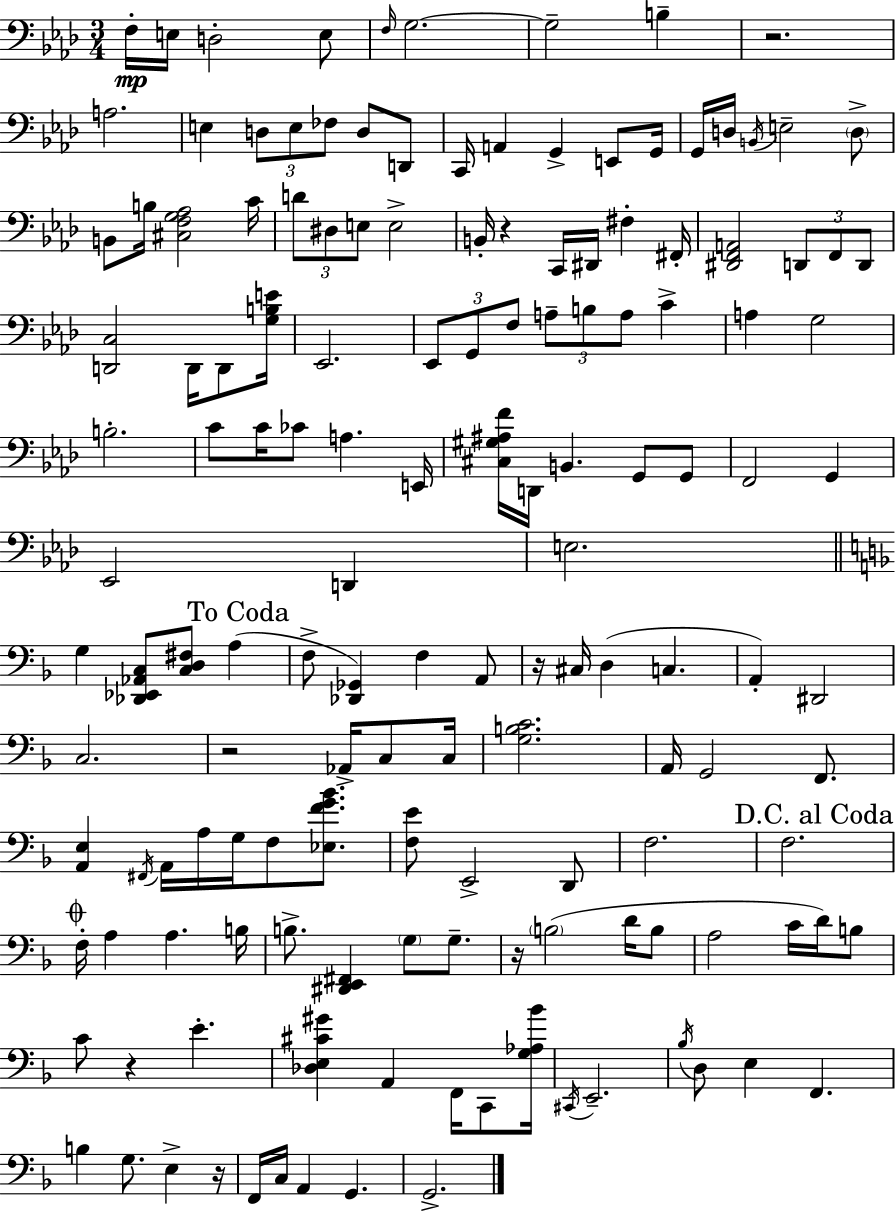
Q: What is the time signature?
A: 3/4